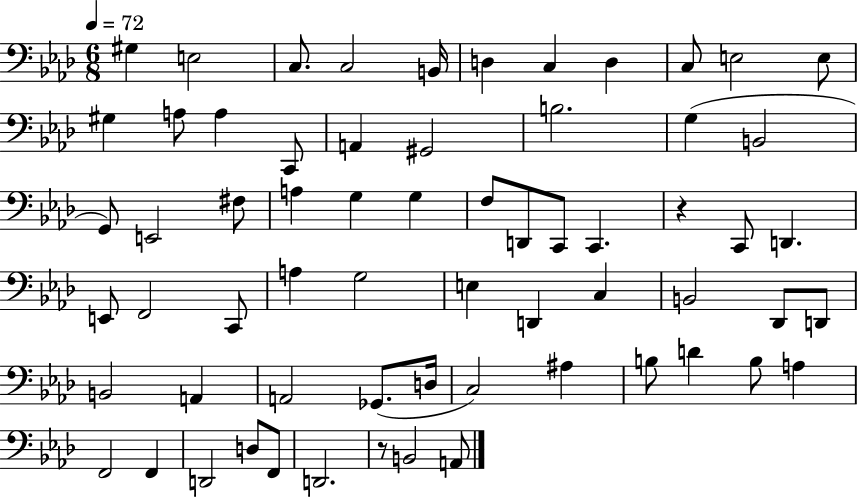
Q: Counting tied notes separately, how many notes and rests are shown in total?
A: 64